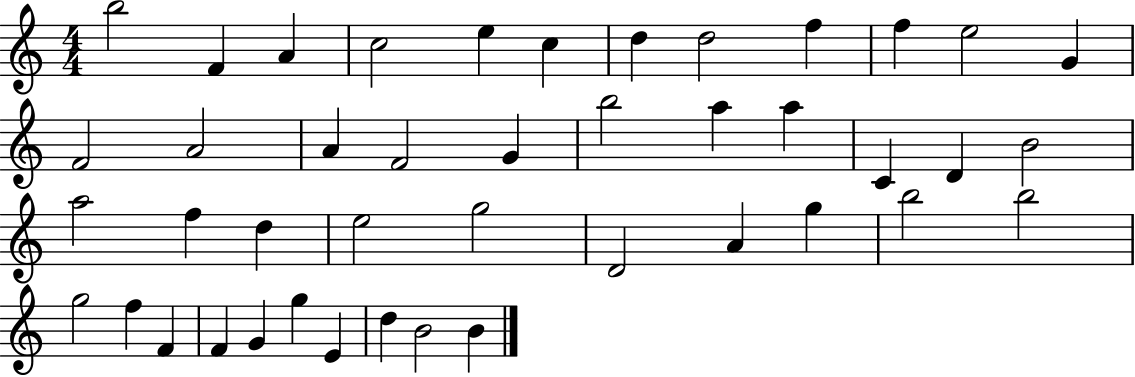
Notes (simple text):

B5/h F4/q A4/q C5/h E5/q C5/q D5/q D5/h F5/q F5/q E5/h G4/q F4/h A4/h A4/q F4/h G4/q B5/h A5/q A5/q C4/q D4/q B4/h A5/h F5/q D5/q E5/h G5/h D4/h A4/q G5/q B5/h B5/h G5/h F5/q F4/q F4/q G4/q G5/q E4/q D5/q B4/h B4/q